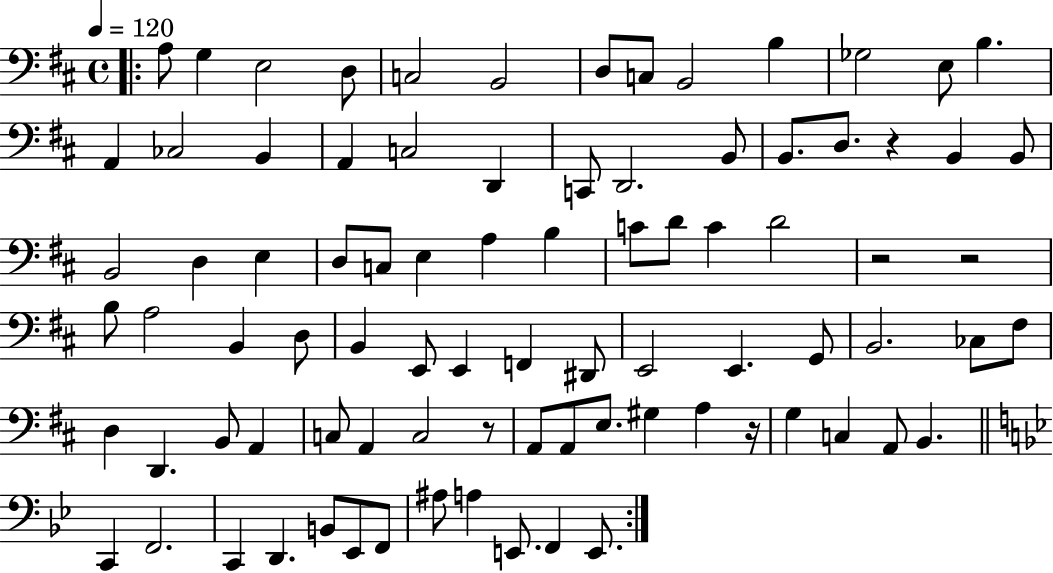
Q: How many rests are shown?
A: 5